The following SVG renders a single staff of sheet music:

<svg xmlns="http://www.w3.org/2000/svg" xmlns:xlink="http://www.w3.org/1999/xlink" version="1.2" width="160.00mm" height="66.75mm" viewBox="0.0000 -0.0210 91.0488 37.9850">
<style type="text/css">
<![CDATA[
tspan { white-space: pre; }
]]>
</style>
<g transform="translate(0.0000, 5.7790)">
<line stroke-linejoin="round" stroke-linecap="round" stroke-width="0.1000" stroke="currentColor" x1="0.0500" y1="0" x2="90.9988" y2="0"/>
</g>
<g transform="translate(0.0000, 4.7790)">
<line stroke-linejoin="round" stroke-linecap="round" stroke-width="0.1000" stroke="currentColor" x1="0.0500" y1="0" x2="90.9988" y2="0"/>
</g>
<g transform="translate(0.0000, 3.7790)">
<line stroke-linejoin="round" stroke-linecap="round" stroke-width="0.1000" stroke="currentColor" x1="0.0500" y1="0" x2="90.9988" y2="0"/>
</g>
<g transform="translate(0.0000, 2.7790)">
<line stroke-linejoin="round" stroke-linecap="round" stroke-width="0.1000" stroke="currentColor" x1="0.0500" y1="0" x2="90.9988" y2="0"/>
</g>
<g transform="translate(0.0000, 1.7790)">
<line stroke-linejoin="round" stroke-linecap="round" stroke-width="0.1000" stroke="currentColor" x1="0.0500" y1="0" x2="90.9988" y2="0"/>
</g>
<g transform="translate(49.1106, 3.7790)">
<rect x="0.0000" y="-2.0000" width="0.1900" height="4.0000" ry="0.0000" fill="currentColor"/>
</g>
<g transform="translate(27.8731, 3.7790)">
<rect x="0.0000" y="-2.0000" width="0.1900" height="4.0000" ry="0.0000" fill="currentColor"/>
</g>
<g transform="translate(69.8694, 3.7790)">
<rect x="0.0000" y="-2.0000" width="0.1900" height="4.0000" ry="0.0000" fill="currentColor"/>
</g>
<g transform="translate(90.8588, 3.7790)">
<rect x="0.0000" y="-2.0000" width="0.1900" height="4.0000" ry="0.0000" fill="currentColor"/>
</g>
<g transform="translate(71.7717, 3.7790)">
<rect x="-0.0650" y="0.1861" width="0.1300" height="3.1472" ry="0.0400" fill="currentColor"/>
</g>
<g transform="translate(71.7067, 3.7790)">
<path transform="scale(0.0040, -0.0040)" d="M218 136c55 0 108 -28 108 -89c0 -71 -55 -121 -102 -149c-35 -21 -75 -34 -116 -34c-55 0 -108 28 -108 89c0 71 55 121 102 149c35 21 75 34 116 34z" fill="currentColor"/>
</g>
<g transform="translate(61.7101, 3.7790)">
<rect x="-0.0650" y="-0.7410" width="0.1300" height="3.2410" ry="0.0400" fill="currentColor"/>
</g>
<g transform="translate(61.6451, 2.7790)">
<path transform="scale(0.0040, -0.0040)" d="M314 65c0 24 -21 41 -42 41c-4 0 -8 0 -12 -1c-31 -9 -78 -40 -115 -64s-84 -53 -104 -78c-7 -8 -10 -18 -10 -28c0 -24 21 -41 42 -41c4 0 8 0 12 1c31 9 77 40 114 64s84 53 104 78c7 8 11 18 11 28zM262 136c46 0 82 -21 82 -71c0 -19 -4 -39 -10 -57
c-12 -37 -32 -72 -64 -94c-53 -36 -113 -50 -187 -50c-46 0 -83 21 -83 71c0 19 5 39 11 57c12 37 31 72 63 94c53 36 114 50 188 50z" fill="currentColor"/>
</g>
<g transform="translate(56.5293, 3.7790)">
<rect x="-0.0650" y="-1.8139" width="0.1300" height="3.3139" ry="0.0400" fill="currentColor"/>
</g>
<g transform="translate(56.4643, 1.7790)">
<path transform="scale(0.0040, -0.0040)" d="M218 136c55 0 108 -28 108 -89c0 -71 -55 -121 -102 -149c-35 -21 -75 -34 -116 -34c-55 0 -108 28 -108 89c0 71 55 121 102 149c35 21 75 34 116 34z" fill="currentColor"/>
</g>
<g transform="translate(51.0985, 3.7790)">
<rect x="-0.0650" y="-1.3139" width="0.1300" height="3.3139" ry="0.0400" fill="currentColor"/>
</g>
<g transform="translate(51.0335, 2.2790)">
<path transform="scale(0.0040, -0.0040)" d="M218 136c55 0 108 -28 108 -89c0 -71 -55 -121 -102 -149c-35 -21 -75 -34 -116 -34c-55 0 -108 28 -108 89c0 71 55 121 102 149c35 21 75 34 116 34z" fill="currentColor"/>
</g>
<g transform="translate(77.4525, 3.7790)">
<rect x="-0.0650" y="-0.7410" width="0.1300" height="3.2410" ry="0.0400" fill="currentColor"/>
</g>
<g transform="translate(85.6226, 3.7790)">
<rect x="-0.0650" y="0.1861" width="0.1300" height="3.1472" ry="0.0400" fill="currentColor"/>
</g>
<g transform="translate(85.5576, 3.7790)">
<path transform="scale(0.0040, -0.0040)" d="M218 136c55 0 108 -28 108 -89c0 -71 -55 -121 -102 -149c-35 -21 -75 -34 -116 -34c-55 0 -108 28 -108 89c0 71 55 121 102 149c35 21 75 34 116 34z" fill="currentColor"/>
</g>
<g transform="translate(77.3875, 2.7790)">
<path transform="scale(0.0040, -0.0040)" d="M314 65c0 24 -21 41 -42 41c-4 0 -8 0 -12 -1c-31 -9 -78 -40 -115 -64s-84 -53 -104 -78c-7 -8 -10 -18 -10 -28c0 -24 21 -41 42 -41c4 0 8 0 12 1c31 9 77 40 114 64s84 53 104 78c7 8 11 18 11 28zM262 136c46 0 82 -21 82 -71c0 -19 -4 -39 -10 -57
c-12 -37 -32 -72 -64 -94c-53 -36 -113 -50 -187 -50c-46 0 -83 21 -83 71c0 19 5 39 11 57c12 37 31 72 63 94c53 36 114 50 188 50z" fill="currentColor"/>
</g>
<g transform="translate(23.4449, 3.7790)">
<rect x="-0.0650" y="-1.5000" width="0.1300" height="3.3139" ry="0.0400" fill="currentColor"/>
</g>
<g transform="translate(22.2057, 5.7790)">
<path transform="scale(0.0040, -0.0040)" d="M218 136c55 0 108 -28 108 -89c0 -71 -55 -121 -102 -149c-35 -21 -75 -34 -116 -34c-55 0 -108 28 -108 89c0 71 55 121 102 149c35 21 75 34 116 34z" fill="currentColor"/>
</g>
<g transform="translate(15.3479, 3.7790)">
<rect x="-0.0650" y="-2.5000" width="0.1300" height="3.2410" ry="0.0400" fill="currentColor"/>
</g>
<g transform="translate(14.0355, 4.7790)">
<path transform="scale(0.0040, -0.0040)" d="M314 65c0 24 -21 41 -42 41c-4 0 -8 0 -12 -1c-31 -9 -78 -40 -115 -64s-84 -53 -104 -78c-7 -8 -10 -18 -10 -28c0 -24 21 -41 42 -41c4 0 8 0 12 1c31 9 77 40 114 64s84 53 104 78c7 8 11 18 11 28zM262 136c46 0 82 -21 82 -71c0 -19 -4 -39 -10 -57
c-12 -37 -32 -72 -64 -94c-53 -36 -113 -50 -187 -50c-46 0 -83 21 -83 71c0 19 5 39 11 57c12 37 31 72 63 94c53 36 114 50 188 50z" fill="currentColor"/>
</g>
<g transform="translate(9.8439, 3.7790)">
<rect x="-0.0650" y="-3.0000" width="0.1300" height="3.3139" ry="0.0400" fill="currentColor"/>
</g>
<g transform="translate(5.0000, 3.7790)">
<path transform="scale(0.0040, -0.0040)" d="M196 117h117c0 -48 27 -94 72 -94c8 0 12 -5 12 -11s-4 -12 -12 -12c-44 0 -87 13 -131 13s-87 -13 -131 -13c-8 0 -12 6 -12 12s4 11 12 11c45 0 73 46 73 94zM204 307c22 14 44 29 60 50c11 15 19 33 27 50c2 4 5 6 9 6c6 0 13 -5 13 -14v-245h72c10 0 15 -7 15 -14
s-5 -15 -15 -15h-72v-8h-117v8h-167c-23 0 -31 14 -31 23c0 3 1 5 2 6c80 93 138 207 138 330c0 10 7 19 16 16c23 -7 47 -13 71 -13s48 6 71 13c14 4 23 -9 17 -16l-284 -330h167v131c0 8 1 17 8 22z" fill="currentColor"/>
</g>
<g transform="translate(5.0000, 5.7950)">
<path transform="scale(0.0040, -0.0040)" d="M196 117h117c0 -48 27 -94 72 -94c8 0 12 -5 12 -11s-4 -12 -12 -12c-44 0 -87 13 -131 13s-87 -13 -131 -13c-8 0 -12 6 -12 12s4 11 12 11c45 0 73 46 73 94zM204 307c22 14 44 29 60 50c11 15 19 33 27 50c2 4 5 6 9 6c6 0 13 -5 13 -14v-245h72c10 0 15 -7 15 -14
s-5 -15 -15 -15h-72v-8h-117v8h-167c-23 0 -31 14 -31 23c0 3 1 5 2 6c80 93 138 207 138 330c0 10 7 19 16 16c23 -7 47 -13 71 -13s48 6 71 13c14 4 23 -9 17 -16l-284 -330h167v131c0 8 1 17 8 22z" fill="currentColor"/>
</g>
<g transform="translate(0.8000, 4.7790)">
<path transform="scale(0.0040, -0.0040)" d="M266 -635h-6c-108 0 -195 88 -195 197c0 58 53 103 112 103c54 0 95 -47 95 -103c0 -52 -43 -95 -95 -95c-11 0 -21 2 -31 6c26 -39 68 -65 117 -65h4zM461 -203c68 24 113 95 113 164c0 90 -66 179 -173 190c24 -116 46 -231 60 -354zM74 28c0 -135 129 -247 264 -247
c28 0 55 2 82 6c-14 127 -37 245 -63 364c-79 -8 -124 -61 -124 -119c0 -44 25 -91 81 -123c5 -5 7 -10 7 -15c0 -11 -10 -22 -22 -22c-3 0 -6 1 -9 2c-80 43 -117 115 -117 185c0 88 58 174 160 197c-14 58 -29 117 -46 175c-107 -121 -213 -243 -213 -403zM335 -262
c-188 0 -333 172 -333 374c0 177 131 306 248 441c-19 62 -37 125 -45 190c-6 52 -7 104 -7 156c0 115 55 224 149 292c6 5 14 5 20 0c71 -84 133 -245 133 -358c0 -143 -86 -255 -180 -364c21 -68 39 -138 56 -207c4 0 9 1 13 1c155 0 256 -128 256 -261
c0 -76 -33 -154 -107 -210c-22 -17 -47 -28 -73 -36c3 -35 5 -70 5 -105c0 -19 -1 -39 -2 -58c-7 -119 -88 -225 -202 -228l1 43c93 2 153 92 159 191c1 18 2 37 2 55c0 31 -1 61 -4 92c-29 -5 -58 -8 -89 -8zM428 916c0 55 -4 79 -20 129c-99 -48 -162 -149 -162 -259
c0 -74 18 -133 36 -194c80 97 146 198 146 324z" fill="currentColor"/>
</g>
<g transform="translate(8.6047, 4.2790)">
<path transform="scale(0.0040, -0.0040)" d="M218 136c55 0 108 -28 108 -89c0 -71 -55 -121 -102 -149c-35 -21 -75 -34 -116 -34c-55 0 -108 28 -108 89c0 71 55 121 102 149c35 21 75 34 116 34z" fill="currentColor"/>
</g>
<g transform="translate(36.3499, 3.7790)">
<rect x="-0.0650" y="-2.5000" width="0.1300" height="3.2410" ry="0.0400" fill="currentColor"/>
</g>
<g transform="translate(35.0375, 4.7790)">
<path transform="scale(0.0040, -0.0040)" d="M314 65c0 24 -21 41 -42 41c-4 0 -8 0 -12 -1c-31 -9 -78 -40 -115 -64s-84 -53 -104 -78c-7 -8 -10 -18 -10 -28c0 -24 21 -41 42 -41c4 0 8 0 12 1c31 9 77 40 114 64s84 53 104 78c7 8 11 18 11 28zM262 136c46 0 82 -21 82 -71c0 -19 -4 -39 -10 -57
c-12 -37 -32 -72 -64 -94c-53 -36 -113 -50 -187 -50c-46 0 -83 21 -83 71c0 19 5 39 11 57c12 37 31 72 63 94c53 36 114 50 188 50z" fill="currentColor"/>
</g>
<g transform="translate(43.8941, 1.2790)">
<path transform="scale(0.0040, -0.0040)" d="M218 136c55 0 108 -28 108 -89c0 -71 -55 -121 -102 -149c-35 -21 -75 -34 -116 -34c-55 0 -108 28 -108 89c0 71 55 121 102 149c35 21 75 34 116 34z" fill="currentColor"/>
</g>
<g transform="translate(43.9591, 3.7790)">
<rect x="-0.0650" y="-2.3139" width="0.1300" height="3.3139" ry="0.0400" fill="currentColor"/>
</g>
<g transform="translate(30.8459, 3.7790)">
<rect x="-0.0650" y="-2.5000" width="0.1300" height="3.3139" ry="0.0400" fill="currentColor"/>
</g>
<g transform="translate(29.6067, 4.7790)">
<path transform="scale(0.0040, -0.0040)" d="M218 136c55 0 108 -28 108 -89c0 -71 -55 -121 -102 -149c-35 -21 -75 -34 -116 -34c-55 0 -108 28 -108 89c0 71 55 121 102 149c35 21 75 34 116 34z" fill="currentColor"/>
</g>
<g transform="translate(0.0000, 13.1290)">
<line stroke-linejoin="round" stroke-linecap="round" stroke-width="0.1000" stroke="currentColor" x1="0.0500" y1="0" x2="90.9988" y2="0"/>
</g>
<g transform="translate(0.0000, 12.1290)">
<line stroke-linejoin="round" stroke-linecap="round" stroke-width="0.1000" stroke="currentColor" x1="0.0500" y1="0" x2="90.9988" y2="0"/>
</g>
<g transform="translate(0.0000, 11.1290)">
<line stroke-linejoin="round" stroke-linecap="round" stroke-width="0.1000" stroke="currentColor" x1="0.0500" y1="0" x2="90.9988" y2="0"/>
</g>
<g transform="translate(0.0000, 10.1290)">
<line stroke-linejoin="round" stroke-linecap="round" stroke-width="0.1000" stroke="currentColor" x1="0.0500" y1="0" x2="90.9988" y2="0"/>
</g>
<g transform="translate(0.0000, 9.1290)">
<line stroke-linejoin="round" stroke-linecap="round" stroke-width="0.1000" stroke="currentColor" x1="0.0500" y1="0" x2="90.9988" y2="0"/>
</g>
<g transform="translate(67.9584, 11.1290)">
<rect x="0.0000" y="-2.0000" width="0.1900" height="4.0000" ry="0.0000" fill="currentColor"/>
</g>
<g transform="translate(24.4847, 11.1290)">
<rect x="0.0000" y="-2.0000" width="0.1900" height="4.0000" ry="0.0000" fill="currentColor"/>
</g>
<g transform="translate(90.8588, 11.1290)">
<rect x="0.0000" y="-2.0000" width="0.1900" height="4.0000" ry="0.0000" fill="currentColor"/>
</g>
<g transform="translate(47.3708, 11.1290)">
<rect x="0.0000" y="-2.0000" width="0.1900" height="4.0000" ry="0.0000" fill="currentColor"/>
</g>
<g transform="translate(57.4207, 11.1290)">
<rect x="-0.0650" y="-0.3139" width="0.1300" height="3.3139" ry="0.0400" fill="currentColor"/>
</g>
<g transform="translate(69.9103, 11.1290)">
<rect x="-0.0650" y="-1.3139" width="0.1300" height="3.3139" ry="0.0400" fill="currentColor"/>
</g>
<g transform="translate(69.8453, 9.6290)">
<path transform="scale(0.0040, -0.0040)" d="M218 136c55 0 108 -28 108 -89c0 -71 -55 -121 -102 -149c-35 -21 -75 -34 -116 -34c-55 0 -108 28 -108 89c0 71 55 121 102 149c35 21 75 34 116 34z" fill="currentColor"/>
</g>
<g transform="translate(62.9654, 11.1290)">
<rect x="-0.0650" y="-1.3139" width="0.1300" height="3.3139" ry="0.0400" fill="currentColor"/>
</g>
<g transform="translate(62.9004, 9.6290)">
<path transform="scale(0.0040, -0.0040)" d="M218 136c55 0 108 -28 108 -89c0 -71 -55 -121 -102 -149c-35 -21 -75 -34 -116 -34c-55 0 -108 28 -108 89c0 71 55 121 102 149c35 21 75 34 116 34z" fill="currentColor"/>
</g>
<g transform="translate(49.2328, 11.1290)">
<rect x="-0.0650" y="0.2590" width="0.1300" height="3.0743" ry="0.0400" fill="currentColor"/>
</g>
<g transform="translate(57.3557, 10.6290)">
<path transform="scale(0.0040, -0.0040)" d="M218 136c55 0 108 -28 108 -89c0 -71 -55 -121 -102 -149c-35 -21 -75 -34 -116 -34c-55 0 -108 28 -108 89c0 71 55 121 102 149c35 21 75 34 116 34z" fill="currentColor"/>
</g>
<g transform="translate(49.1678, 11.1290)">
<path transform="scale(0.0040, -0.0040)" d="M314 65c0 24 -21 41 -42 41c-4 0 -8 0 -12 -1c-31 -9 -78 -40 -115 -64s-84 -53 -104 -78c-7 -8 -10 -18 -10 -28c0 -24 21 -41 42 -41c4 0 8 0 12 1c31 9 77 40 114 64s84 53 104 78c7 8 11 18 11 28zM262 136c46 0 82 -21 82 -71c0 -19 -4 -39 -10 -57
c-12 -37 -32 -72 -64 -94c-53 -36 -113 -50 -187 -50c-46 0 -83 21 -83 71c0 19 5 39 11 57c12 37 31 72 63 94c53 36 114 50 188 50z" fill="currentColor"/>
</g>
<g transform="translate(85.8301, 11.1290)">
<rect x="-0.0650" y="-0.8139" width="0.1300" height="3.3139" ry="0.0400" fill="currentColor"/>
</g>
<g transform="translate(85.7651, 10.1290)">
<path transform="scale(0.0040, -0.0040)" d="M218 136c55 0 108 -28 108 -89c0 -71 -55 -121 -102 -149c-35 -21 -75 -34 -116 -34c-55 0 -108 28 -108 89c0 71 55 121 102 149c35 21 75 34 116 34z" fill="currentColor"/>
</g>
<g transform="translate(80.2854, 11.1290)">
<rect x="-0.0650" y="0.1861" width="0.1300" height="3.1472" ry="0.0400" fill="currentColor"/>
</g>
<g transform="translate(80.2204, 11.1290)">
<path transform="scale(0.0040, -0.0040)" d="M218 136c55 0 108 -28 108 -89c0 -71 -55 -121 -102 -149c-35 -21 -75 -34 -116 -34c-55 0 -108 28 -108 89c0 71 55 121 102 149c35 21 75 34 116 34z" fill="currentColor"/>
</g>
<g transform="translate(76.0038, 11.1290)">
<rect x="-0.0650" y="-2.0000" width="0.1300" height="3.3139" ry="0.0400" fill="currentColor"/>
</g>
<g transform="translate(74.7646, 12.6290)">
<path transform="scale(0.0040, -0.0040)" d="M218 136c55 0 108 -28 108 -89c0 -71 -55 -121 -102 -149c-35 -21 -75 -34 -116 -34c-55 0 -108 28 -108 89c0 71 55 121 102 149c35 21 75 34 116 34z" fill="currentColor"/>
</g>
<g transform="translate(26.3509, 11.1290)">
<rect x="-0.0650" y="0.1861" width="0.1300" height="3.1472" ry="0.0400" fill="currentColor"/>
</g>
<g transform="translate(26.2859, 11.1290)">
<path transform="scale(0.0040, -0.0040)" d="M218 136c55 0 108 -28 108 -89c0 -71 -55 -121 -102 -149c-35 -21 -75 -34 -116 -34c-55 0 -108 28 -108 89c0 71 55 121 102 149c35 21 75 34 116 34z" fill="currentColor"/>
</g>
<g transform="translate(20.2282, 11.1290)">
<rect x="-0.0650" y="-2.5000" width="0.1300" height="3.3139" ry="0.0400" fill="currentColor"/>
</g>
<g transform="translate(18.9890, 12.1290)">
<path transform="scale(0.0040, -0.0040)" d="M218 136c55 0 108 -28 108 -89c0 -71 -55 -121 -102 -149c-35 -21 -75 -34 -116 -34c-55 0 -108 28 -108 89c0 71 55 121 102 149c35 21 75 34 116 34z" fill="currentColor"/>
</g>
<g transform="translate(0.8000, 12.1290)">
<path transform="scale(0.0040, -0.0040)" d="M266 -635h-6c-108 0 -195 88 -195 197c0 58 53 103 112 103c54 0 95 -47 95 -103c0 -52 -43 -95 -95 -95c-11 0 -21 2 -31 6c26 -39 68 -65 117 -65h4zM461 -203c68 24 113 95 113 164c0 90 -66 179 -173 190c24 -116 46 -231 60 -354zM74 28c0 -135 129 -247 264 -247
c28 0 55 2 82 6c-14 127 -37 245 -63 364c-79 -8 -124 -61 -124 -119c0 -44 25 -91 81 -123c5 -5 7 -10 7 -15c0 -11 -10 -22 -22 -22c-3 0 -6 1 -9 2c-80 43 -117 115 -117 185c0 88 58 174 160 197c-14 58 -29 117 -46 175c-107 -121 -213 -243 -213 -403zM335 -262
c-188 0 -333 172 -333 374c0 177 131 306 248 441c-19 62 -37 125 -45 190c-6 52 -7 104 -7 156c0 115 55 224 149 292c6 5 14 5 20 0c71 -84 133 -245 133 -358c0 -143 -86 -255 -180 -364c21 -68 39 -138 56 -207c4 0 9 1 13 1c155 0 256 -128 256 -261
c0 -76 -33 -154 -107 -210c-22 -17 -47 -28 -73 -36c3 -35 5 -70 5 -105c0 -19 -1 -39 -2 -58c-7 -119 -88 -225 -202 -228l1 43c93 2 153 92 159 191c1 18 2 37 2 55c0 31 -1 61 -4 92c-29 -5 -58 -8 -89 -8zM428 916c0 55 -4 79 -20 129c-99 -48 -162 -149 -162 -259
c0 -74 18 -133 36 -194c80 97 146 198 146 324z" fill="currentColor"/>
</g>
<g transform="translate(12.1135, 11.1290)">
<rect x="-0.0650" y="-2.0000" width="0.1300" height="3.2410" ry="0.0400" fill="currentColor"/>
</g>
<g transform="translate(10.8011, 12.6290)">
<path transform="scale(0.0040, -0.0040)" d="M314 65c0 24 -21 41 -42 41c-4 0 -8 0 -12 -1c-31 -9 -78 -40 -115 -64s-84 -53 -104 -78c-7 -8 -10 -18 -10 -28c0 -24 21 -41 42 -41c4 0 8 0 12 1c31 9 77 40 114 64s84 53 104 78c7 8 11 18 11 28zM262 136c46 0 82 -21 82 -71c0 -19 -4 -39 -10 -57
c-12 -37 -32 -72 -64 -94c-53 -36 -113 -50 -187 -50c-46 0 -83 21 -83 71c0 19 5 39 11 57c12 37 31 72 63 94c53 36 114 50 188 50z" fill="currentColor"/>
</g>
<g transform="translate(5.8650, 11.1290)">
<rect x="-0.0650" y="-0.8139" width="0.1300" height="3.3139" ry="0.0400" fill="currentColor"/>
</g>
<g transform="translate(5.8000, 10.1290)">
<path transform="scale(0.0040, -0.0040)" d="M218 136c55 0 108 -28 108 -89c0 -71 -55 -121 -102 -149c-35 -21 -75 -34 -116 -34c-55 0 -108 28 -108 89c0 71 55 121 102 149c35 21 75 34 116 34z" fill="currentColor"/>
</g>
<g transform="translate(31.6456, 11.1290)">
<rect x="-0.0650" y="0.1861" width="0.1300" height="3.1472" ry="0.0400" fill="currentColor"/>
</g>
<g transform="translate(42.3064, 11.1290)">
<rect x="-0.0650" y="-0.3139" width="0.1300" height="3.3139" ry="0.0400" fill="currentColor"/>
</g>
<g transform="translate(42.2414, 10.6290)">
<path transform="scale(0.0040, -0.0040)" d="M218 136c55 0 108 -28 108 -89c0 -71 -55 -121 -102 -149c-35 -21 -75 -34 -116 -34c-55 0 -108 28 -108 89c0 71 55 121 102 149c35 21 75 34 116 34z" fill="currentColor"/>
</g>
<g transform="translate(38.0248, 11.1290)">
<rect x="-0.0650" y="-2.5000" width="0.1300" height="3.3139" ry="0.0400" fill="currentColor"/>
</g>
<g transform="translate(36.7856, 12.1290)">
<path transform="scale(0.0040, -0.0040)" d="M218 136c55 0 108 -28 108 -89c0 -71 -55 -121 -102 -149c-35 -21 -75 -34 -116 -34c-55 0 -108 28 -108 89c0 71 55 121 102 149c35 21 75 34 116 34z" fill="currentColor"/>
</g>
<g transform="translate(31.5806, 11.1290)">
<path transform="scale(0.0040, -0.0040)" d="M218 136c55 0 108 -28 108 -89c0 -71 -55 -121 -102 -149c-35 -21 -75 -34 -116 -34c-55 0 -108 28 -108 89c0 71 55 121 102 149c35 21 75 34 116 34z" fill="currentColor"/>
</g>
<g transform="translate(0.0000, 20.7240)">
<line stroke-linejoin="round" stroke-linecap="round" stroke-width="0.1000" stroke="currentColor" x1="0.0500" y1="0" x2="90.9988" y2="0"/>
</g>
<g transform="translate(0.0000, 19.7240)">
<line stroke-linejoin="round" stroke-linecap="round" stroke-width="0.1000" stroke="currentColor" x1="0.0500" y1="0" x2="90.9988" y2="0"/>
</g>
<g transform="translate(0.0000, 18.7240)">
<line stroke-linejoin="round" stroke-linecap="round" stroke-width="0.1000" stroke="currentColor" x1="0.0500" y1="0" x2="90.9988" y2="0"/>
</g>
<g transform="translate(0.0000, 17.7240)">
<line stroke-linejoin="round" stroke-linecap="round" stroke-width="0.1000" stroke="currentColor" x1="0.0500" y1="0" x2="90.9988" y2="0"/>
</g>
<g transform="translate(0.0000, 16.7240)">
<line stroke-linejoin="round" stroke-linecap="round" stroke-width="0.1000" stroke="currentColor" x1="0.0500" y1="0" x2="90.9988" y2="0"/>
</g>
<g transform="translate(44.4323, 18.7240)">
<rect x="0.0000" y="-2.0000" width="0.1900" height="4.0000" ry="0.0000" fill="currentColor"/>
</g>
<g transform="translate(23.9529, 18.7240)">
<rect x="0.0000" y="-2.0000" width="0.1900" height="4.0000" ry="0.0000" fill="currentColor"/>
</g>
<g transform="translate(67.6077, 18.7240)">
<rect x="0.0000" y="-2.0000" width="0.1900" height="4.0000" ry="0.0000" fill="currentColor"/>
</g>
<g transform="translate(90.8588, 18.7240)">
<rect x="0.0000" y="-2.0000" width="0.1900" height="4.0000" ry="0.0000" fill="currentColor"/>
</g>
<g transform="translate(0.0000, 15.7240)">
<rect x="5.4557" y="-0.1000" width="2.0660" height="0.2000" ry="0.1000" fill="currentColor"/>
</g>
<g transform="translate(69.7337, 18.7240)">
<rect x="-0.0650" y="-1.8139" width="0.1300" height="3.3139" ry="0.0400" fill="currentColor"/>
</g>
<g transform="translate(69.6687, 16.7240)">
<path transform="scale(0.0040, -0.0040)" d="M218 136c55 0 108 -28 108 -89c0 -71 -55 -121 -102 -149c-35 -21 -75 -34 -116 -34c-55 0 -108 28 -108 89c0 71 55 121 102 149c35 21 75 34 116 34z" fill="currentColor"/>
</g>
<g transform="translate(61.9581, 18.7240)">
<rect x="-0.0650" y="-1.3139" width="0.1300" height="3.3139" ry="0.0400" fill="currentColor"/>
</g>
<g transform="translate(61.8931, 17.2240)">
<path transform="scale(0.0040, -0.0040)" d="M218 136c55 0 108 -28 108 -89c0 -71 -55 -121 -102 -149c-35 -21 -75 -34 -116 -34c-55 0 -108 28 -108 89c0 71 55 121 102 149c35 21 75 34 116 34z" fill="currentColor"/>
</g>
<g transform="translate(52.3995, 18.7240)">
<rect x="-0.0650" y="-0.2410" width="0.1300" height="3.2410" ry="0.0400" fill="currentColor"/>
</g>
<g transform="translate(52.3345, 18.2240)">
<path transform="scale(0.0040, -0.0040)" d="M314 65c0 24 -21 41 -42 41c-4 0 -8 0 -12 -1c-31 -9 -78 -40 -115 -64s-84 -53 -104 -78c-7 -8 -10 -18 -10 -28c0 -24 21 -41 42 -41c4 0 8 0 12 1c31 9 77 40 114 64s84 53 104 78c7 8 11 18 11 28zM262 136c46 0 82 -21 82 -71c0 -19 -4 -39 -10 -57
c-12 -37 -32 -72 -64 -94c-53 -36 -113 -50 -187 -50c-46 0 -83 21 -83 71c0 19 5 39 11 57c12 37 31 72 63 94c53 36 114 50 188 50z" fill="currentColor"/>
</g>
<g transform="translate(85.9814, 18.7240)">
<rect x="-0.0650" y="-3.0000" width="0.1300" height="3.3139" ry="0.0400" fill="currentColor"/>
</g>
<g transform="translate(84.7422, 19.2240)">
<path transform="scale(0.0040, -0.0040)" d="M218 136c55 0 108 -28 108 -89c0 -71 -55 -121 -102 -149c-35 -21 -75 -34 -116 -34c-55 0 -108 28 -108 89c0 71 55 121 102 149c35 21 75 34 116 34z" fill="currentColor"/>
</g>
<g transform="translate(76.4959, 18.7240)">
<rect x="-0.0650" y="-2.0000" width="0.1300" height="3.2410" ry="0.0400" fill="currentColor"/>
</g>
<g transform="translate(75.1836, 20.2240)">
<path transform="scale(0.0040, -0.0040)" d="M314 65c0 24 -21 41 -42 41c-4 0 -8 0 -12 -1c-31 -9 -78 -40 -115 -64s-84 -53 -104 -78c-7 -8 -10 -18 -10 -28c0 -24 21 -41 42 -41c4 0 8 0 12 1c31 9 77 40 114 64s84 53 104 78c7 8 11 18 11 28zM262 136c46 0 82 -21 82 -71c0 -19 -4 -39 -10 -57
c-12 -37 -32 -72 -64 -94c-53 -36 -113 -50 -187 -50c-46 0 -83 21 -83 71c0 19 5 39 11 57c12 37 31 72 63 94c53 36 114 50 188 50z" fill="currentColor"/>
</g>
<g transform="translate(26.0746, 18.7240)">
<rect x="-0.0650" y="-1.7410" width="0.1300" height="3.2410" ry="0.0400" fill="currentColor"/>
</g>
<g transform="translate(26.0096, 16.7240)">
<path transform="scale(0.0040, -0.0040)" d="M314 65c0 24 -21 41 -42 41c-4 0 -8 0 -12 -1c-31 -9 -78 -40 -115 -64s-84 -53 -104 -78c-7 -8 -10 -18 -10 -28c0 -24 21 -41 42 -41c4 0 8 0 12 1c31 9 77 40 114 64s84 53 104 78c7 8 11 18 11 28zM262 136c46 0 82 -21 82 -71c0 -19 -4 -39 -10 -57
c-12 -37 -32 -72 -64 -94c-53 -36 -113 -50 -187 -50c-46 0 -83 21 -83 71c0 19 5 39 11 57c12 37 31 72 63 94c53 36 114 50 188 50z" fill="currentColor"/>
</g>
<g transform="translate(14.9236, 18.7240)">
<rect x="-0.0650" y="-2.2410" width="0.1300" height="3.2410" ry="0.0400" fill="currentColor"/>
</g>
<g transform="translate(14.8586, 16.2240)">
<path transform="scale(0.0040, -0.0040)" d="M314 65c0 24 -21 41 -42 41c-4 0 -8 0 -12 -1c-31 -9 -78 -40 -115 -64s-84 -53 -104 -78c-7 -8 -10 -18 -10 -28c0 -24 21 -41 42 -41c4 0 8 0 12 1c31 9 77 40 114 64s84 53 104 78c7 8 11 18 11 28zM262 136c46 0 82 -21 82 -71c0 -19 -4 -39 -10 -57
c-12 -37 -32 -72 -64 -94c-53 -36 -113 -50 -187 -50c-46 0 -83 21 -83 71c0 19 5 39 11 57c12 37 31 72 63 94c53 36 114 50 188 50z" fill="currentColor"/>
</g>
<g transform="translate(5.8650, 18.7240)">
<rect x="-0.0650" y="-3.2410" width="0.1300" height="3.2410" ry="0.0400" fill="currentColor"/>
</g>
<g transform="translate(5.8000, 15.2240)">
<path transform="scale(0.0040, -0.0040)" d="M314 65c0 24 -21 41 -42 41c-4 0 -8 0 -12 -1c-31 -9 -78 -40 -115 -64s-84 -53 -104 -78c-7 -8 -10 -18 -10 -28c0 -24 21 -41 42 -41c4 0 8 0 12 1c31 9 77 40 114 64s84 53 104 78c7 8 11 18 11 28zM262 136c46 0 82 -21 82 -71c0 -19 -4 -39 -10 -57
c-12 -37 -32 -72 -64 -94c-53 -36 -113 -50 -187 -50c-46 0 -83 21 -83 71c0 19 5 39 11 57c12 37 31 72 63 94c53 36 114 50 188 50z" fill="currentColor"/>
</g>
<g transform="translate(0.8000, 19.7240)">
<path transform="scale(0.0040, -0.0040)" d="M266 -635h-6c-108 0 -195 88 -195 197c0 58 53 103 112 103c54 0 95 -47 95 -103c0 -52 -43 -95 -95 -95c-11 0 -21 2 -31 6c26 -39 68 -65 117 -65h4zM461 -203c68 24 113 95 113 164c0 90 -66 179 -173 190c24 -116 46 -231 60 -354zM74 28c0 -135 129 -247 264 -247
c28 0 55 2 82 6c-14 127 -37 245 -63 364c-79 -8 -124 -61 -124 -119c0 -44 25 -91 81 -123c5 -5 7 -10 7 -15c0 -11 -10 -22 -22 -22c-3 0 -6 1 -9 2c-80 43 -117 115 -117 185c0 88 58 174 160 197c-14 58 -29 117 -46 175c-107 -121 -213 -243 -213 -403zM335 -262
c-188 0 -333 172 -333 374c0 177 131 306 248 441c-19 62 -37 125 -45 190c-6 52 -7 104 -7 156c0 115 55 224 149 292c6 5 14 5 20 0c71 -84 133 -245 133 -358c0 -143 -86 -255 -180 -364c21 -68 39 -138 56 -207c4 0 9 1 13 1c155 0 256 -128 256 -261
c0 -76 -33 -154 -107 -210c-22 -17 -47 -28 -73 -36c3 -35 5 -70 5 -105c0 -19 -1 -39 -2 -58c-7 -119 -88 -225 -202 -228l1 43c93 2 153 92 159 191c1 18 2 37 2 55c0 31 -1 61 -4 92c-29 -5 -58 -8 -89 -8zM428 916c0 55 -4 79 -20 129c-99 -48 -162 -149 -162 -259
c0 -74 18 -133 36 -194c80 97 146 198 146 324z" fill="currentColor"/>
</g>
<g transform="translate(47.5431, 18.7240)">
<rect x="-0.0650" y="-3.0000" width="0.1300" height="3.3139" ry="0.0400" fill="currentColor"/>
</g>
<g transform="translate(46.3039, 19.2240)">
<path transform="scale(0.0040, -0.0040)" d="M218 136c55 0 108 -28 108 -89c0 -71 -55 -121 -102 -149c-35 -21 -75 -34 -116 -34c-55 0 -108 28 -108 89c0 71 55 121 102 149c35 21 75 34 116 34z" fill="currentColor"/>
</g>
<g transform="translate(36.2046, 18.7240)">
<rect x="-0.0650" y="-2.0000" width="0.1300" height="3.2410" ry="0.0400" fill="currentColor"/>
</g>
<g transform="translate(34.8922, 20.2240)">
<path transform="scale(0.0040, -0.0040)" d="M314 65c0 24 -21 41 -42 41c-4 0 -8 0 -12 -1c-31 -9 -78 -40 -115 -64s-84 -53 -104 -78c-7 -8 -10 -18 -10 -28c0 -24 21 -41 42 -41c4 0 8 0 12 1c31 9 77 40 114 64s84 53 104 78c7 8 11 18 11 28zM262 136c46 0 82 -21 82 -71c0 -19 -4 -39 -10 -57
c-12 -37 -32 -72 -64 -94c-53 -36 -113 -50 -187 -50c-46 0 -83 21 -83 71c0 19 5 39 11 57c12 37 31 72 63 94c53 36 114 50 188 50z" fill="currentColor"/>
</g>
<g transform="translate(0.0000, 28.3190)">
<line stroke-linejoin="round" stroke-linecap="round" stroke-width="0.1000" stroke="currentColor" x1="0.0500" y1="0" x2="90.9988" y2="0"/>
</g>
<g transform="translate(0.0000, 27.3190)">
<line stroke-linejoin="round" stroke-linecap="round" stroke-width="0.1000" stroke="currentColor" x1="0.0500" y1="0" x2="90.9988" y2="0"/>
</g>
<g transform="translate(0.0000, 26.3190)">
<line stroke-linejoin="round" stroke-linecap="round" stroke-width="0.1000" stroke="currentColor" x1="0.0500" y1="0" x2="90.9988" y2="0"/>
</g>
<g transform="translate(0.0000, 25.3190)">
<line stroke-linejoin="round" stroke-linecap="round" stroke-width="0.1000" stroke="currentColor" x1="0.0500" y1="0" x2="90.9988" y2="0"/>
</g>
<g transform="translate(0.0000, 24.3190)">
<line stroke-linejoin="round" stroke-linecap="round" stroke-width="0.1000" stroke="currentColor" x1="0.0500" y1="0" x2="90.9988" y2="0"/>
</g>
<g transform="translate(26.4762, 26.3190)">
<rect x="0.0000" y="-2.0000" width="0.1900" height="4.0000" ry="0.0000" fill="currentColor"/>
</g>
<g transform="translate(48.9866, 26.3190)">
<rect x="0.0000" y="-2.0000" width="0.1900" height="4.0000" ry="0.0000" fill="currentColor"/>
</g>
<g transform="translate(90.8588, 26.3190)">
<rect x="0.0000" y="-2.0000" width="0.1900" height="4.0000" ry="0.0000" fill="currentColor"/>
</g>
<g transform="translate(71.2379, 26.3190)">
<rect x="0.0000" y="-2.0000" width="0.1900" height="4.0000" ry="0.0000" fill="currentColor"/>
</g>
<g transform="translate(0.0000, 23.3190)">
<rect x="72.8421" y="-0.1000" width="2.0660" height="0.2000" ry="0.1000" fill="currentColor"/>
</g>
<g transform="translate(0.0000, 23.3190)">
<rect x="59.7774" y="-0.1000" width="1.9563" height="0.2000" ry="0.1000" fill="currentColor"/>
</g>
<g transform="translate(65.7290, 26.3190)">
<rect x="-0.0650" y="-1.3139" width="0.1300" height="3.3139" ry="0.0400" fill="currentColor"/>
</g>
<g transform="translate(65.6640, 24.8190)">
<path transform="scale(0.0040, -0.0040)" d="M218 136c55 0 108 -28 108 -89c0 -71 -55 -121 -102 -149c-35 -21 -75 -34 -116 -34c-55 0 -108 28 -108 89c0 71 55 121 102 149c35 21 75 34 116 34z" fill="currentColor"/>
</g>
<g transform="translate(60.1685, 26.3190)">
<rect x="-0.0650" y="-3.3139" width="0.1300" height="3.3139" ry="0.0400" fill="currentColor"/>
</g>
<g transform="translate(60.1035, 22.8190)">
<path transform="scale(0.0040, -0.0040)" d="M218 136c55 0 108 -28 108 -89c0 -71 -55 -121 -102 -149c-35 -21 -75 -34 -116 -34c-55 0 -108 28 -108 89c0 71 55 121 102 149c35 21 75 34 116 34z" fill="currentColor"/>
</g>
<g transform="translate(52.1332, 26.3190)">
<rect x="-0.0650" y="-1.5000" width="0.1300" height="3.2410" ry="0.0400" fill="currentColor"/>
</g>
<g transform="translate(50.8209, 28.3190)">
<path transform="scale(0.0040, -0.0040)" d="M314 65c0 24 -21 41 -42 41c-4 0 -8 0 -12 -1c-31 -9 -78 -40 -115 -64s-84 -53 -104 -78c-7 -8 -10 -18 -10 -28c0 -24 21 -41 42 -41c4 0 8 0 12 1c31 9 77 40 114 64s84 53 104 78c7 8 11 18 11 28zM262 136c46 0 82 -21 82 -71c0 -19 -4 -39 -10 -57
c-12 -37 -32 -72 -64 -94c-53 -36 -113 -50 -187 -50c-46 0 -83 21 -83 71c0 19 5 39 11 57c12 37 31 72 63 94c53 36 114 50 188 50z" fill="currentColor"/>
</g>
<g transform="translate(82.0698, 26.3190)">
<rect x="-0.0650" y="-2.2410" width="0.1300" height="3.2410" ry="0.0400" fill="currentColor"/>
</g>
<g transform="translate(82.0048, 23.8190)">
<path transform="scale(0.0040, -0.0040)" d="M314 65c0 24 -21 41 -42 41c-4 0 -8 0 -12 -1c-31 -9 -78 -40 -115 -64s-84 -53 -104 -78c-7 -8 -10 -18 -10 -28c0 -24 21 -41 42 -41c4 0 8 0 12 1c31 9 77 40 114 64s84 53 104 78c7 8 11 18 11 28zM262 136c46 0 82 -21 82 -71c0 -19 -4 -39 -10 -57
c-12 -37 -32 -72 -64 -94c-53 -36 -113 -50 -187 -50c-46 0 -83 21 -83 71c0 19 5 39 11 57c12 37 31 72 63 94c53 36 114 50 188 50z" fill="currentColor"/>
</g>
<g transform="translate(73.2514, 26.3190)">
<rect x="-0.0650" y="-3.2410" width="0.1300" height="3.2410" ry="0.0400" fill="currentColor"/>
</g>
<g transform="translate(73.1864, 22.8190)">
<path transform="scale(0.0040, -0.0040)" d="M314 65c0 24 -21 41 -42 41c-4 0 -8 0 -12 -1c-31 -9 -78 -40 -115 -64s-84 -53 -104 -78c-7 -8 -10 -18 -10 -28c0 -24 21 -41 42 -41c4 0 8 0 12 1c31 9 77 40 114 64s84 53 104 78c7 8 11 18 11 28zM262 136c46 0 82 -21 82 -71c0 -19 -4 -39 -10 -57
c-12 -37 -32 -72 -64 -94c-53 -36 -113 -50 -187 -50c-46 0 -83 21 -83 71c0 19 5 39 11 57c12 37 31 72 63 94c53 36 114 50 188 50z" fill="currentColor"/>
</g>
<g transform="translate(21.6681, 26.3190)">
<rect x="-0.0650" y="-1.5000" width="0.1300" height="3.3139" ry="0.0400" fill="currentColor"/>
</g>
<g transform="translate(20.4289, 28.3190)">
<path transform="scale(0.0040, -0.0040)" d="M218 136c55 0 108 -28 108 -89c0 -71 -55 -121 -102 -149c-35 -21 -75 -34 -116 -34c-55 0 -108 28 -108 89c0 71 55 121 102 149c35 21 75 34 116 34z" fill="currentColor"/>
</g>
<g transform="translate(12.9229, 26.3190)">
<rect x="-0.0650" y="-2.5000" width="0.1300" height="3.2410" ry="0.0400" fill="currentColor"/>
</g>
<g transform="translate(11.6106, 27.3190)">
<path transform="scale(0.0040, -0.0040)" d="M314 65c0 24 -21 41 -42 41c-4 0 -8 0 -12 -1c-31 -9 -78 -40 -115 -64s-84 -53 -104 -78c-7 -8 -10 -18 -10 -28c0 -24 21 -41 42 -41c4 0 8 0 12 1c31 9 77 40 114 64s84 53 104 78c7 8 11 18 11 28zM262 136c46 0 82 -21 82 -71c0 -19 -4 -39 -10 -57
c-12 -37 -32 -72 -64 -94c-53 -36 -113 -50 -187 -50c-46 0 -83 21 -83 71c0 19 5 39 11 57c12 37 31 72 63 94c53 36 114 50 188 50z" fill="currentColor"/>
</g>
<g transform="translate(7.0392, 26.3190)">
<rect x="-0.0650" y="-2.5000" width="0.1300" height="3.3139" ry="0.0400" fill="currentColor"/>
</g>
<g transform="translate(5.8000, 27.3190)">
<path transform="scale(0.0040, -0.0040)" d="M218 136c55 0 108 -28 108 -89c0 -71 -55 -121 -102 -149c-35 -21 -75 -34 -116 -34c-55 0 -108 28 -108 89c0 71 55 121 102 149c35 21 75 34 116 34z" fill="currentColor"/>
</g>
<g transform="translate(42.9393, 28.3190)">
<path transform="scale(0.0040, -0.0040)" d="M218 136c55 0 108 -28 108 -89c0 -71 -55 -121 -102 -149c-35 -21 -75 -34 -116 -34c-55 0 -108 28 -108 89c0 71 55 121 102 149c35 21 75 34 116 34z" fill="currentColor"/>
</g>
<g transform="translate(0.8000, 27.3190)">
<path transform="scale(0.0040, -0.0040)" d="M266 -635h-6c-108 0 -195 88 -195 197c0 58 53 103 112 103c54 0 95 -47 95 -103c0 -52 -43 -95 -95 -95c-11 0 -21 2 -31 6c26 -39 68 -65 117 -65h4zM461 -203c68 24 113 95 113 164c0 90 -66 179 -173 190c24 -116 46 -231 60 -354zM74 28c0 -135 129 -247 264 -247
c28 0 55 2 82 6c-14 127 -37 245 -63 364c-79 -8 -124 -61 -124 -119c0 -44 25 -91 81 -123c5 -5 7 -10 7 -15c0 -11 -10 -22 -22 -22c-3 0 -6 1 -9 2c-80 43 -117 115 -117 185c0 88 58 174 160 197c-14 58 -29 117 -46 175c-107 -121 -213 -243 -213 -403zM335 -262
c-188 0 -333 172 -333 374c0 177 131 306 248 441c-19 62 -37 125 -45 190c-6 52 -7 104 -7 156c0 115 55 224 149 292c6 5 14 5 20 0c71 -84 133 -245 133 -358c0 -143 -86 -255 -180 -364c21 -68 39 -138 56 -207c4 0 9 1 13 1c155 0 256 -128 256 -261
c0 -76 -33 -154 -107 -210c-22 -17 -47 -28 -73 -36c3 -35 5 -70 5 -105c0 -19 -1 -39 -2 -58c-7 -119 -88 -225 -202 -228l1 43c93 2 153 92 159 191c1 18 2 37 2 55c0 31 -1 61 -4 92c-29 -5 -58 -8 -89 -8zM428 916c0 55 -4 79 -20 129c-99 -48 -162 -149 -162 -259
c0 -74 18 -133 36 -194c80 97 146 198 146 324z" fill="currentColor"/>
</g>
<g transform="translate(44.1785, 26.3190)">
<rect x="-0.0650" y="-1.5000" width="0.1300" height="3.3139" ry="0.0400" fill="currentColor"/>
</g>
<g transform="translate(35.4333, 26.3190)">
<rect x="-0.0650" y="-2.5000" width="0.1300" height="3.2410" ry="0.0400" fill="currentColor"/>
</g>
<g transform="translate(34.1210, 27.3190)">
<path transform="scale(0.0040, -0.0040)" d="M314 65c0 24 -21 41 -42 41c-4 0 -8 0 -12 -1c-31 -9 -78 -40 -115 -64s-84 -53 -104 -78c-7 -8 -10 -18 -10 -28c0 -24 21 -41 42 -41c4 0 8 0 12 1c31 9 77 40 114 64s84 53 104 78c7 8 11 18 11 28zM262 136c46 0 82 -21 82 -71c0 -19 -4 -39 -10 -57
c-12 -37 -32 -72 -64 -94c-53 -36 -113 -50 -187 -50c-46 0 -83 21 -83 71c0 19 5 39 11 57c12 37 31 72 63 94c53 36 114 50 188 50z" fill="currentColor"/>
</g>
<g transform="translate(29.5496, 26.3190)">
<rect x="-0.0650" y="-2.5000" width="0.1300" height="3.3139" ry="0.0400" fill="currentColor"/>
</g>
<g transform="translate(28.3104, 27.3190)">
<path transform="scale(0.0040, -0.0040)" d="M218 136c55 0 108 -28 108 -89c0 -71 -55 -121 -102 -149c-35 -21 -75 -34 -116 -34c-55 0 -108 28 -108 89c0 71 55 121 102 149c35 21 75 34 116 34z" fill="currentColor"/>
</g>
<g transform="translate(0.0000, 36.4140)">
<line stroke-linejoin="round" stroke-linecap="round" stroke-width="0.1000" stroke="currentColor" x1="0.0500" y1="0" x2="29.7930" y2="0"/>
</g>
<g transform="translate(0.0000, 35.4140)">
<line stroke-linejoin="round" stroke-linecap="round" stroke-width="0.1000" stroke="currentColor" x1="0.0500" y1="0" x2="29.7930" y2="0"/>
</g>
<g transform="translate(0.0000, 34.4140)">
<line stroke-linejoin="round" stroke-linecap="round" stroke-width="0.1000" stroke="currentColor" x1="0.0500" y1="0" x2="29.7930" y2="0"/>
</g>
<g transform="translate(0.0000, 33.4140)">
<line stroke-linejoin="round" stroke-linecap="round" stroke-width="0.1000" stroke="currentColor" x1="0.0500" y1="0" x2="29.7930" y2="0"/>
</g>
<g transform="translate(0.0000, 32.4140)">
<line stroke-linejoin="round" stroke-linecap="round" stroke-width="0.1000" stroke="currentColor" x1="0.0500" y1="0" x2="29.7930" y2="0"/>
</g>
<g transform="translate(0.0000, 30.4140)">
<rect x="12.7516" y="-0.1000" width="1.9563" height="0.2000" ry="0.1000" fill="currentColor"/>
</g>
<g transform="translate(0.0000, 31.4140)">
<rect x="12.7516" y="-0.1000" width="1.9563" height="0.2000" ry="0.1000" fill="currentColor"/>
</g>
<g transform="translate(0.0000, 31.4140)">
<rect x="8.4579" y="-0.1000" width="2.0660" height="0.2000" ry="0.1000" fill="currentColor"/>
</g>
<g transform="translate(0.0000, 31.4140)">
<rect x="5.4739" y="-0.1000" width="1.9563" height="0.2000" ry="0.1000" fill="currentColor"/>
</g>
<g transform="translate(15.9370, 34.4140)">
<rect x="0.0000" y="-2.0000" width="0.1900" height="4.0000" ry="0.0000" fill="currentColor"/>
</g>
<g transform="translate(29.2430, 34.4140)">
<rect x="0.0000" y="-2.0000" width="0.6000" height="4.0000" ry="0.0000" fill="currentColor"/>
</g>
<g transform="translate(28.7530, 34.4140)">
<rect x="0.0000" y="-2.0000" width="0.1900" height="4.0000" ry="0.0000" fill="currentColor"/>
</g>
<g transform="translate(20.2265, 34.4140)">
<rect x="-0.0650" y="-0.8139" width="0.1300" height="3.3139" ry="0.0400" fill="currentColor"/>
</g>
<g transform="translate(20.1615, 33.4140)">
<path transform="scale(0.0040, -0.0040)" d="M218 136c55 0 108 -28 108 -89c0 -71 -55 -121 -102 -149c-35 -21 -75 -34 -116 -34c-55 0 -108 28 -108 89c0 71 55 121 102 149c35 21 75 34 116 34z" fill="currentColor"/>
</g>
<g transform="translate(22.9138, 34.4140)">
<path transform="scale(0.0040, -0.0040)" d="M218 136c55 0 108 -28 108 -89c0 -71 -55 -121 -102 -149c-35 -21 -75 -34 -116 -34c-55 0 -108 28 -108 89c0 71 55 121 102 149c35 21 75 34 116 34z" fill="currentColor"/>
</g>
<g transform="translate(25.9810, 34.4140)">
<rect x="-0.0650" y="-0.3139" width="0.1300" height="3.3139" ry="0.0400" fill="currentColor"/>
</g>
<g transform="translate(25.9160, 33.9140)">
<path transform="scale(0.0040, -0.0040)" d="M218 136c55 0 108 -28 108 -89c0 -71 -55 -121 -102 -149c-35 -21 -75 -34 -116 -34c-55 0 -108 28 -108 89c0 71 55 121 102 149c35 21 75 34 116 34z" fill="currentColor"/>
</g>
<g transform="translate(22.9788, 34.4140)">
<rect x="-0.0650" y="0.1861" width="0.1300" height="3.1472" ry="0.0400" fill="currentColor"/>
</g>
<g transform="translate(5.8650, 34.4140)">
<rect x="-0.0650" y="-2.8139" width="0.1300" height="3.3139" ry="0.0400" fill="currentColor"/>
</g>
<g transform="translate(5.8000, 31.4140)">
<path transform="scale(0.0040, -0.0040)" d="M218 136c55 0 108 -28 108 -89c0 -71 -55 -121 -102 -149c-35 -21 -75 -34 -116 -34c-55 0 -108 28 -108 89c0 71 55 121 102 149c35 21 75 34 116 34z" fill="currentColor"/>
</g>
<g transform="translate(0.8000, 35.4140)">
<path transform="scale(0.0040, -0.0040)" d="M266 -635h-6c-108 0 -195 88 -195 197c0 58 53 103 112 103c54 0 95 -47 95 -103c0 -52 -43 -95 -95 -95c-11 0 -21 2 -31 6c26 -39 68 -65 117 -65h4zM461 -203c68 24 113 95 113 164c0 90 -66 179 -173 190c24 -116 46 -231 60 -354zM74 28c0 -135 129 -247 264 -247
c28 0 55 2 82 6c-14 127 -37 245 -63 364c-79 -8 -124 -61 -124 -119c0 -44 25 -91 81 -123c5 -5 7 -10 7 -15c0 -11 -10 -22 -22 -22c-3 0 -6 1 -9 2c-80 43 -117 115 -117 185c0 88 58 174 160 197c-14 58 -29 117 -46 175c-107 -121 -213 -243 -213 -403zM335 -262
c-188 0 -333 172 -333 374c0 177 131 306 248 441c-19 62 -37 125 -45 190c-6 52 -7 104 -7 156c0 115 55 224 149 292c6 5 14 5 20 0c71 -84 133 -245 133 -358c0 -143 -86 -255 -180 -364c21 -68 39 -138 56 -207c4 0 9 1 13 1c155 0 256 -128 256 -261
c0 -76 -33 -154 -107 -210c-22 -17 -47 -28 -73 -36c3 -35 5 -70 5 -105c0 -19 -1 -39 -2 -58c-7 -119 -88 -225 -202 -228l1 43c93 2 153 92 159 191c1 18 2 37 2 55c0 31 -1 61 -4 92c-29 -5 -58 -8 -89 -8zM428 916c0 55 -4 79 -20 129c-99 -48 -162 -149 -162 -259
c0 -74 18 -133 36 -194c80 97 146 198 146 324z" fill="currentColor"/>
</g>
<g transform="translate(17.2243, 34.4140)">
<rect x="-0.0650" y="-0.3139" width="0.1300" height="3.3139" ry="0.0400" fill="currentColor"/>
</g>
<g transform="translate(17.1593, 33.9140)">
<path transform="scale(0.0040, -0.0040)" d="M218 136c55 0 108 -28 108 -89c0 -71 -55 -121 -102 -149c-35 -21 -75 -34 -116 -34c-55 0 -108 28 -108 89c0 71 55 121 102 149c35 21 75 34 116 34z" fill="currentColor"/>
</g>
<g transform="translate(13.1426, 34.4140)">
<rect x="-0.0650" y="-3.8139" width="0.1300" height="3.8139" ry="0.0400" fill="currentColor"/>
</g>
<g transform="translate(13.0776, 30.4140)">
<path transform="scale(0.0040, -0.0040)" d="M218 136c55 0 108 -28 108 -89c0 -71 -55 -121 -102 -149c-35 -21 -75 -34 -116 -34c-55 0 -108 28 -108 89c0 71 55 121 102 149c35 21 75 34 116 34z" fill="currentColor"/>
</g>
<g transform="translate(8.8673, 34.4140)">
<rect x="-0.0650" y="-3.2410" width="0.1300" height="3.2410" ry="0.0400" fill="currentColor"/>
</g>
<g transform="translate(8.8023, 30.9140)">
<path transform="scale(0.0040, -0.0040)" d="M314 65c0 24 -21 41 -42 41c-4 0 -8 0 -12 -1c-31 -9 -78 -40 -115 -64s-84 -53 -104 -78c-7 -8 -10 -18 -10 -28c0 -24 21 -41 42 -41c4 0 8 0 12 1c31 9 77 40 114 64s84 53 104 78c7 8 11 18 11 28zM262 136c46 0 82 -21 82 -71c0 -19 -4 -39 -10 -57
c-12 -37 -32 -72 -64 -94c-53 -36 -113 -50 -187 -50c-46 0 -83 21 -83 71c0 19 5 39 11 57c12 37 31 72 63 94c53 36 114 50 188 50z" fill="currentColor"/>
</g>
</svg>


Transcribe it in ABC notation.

X:1
T:
M:4/4
L:1/8
K:C
A2 G4 E2 | G2 G4 g2 | e2 f2 d4 | B2 d4 B2 |
d2 F4 G2 | B2 B2 G2 c2 | B4 c2 e2 | e2 F2 B2 d2 |
b4 g4 | f4 F4 | A2 c4 e2 | f2 F4 A2 |
G2 G4 E2 | G2 G4 E2 | E4 b2 e2 | b4 g4 |
a2 b4 c'2 | c2 d2 B2 c2 |]